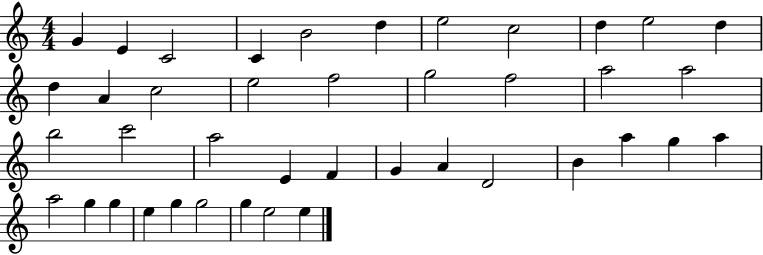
X:1
T:
M:4/4
L:1/8
K:C
G2 E2 C4 | C2 B4 d2 | e4 c4 | d2 e4 d2 |
d2 A2 c4 | e4 f4 | g4 f4 | a4 a4 |
b4 c'4 | a4 E2 F2 | G2 A2 D4 | B2 a2 g2 a2 |
a4 g2 g2 | e2 g2 g4 | g2 e4 e2 |]